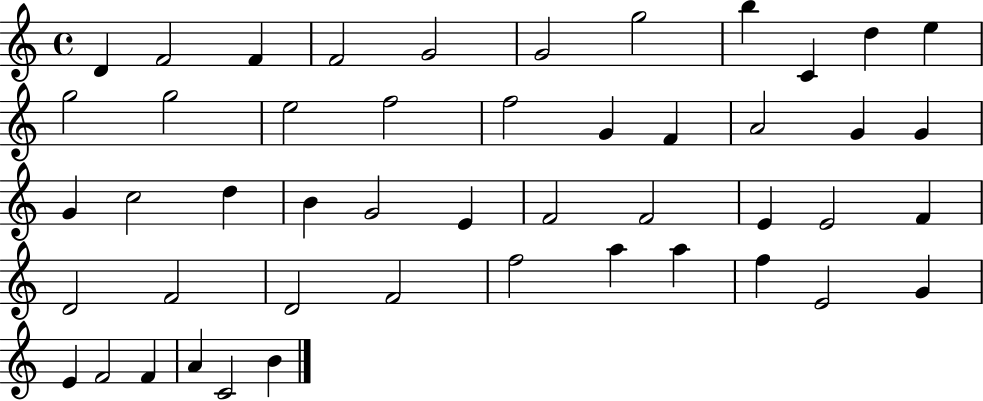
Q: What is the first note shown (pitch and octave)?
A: D4